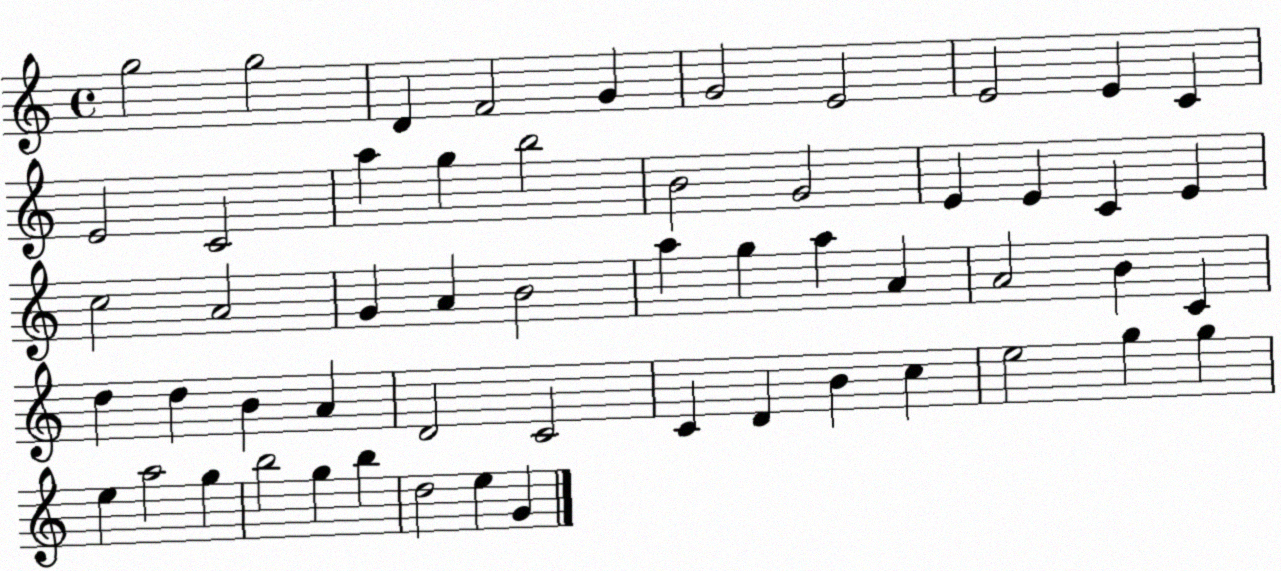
X:1
T:
M:C
L:1/8
K:C
g4 g4 | D2 F4 G2 | G4 E4 | E4 E2 C2 |
E4 C4 | a2 g2 b4 | B4 G4 | E2 E2 C2 E2 |
c4 A4 | G2 A2 B4 | a2 g2 a2 A2 | A4 B2 C2 |
d2 d2 B2 A2 | D4 C4 | C2 D2 B2 c2 | e4 g2 g2 |
e2 a4 g2 | b4 g2 b2 | d4 e2 G2 |]